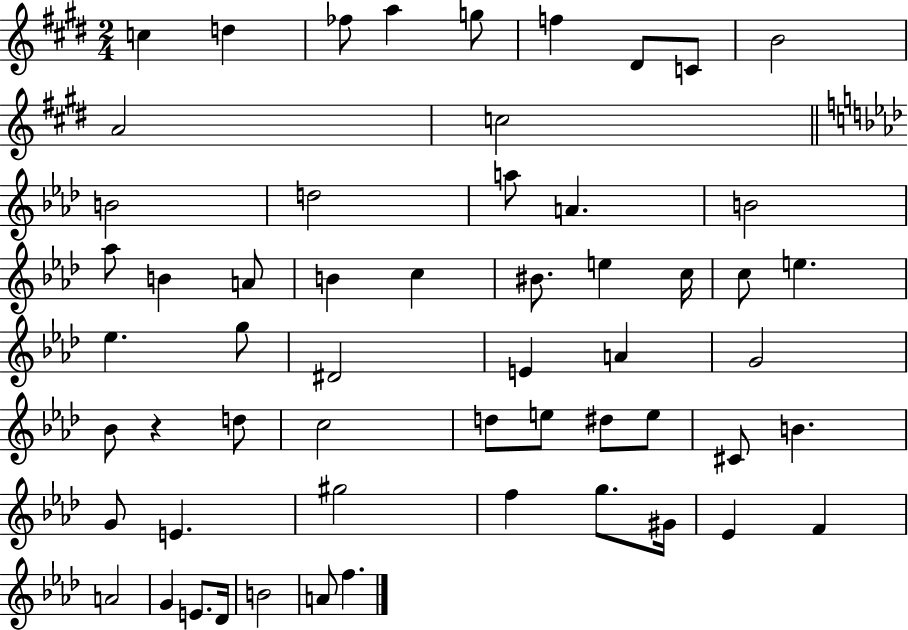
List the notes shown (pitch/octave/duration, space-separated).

C5/q D5/q Fb5/e A5/q G5/e F5/q D#4/e C4/e B4/h A4/h C5/h B4/h D5/h A5/e A4/q. B4/h Ab5/e B4/q A4/e B4/q C5/q B#4/e. E5/q C5/s C5/e E5/q. Eb5/q. G5/e D#4/h E4/q A4/q G4/h Bb4/e R/q D5/e C5/h D5/e E5/e D#5/e E5/e C#4/e B4/q. G4/e E4/q. G#5/h F5/q G5/e. G#4/s Eb4/q F4/q A4/h G4/q E4/e. Db4/s B4/h A4/e F5/q.